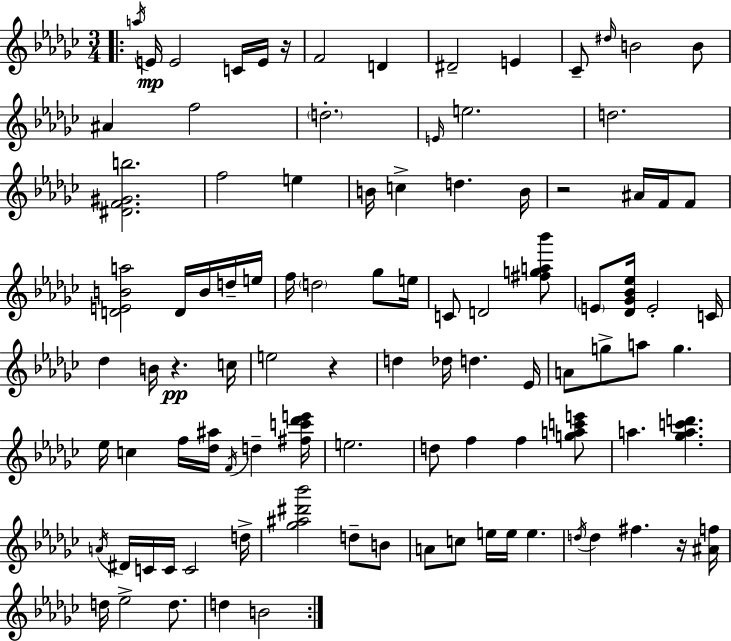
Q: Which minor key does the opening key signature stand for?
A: Eb minor